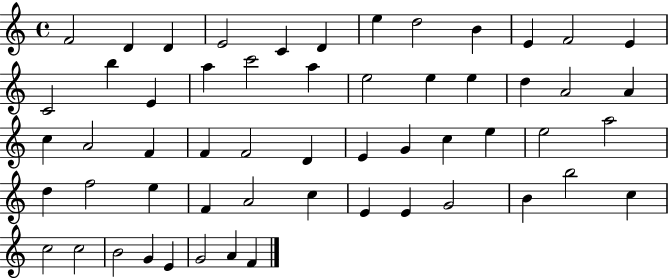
{
  \clef treble
  \time 4/4
  \defaultTimeSignature
  \key c \major
  f'2 d'4 d'4 | e'2 c'4 d'4 | e''4 d''2 b'4 | e'4 f'2 e'4 | \break c'2 b''4 e'4 | a''4 c'''2 a''4 | e''2 e''4 e''4 | d''4 a'2 a'4 | \break c''4 a'2 f'4 | f'4 f'2 d'4 | e'4 g'4 c''4 e''4 | e''2 a''2 | \break d''4 f''2 e''4 | f'4 a'2 c''4 | e'4 e'4 g'2 | b'4 b''2 c''4 | \break c''2 c''2 | b'2 g'4 e'4 | g'2 a'4 f'4 | \bar "|."
}